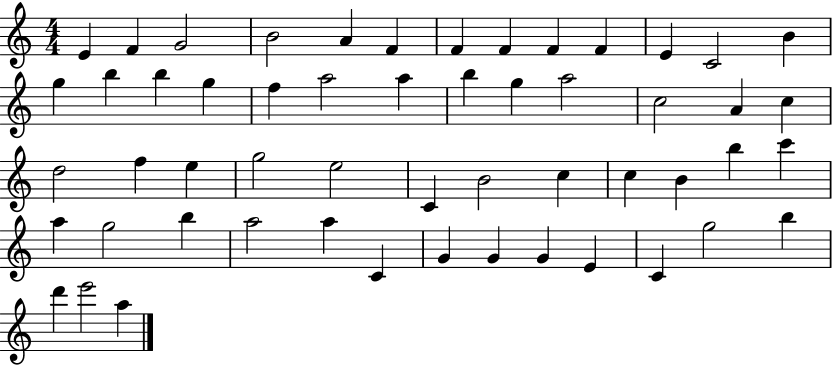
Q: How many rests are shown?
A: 0